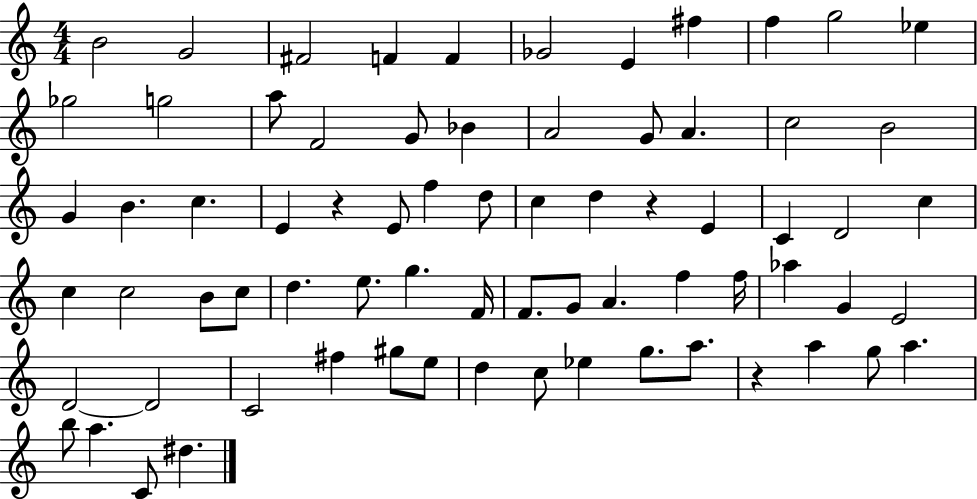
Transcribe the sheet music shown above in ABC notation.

X:1
T:
M:4/4
L:1/8
K:C
B4 G4 | ^F4 =F2 =F2 | _G4 E2 ^f2 | f2 g4 _e2 |
_g4 =g4 | a F4 G _B2 | A4 G A3 | c4 B4 |
G2 B3 c3 | E2 z2 E f2 d | c2 d2 z2 E2 | C2 D4 c2 |
c2 c4 B c | d3 e3/2 g3 F/2 | F3/2 G A3 f2 f/2 | _a2 G2 E4 |
D4- D4 | C4 ^f2 ^g e | d2 c _e2 g3/2 a3/2 | z2 a2 g a3 |
b a3 C ^d3 |]